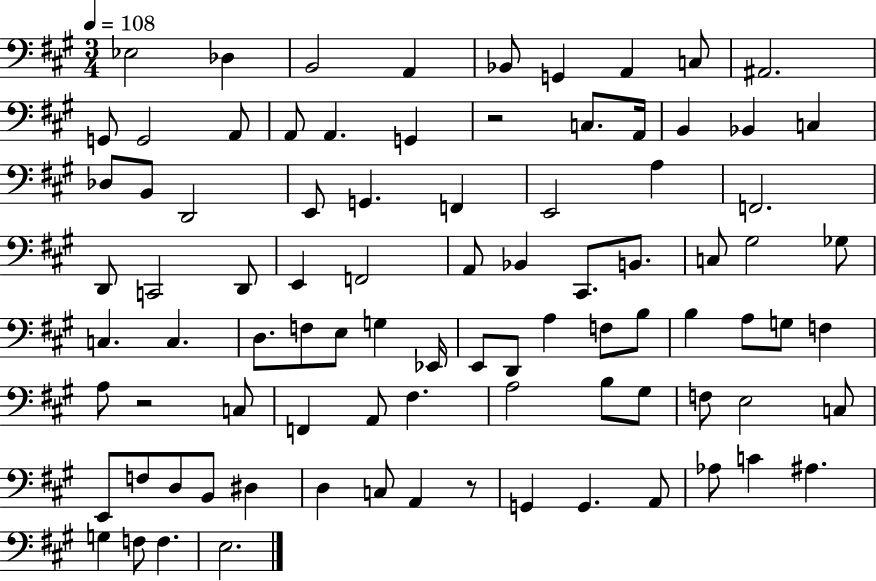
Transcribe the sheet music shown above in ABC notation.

X:1
T:
M:3/4
L:1/8
Q:1/4=108
K:A clef=bass
_E,4 _D,2 | B,,4 A,,2 | _B,, =G,,2 A,,2 =C, | ^A,,6 |
=G,, =G,,4 A,, | A,, A,,3 =G,,2 | z4 =C,3/2 A,,/2 | B,,2 _B,,2 =C,2 |
_D, B,, =D,,4 | E,, =G,,3 =F,,2 | E,,4 A,2 | =F,,6 |
D,, =C,,4 D,, | E,,2 =F,,4 | A,, _B,,2 C,,3/2 =B,,3/2 | =C, G,4 _G, |
=C,3 =C,3 | D,3/2 =F, E, =G,2 _E,,/2 | E,, D,, A,2 =F, B, | B,2 A, =G, =F,2 |
A, z4 =C, | =F,,2 A,, ^F,3 | A,4 B, G, | =F, E,4 =C, |
E,, =F, D, B,, ^D,2 | D,2 =C, A,,2 z | =G,,2 =G,,3 A,, | _A, =C2 ^A,3 |
=G,2 =F, =F,3 | E,6 |]